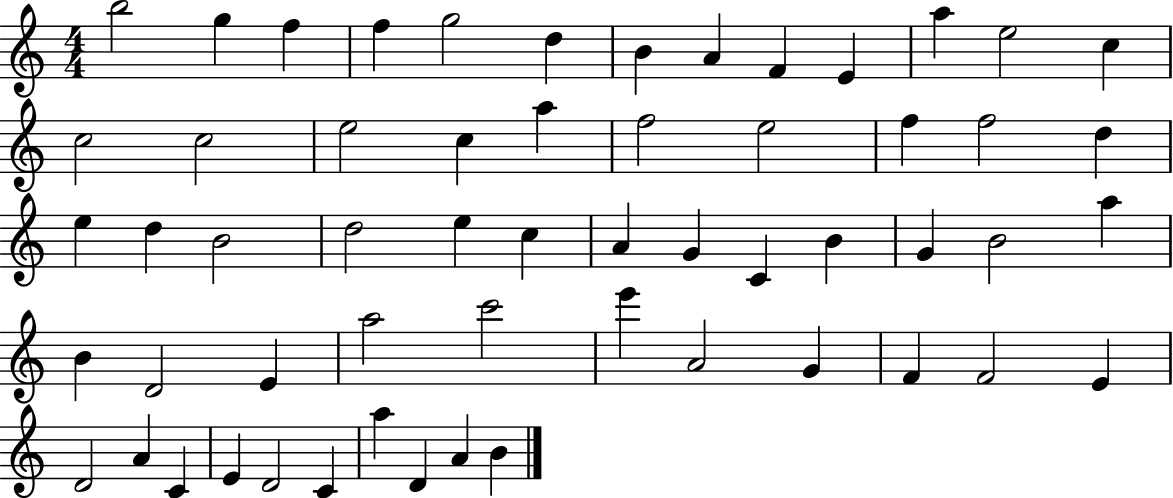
X:1
T:
M:4/4
L:1/8
K:C
b4 g2 f2 | f2 g4 d2 | B2 A2 F2 E2 | a2 e4 c2 |
c4 c4 | e4 c2 a2 | f4 e4 | f2 f4 d2 |
e2 d2 B4 | d4 e2 c2 | A2 G2 C2 B2 | G2 B4 a2 |
B2 D4 E2 | a4 c'4 | e'2 A4 G2 | F2 F4 E2 |
D4 A2 C2 | E2 D4 C2 | a2 D2 A2 B2 |]